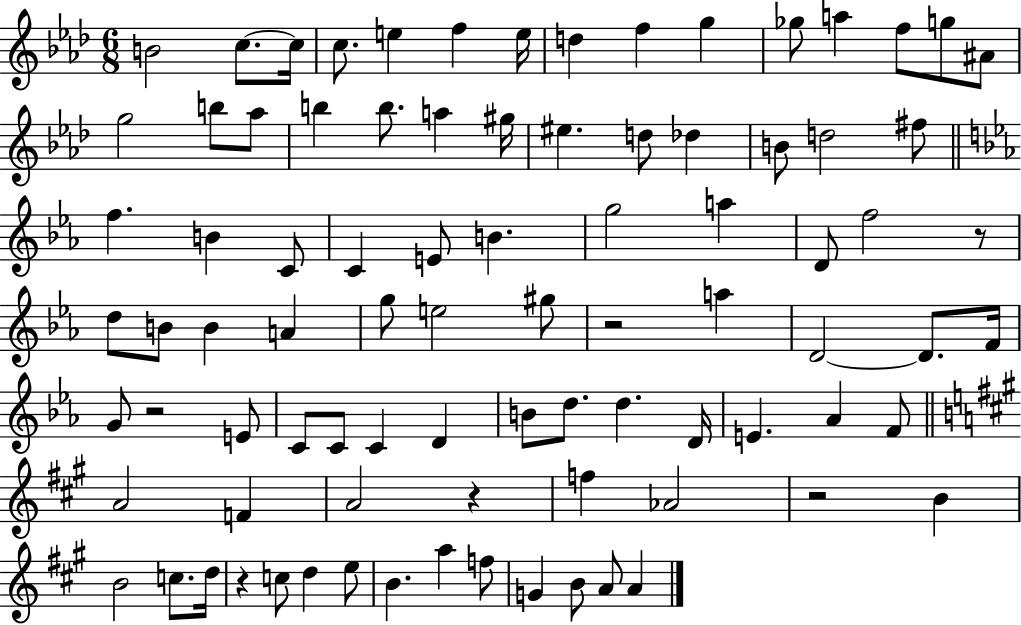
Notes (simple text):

B4/h C5/e. C5/s C5/e. E5/q F5/q E5/s D5/q F5/q G5/q Gb5/e A5/q F5/e G5/e A#4/e G5/h B5/e Ab5/e B5/q B5/e. A5/q G#5/s E#5/q. D5/e Db5/q B4/e D5/h F#5/e F5/q. B4/q C4/e C4/q E4/e B4/q. G5/h A5/q D4/e F5/h R/e D5/e B4/e B4/q A4/q G5/e E5/h G#5/e R/h A5/q D4/h D4/e. F4/s G4/e R/h E4/e C4/e C4/e C4/q D4/q B4/e D5/e. D5/q. D4/s E4/q. Ab4/q F4/e A4/h F4/q A4/h R/q F5/q Ab4/h R/h B4/q B4/h C5/e. D5/s R/q C5/e D5/q E5/e B4/q. A5/q F5/e G4/q B4/e A4/e A4/q